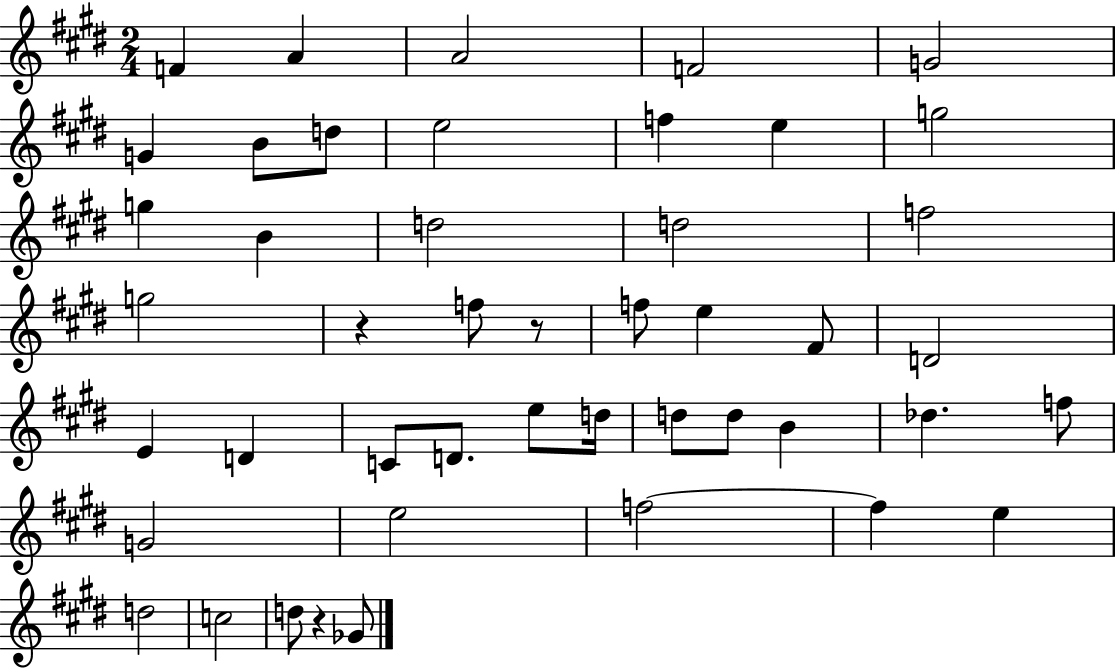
X:1
T:
M:2/4
L:1/8
K:E
=F2 A2 | A4 | =F4 | =G4 |
=G2 B =d | e4 | =f2 e2 | =g4 |
=g2 B2 | =d4 | =d4 | =f4 |
=g4 | z2 =f z | =f e2 ^F | =D4 |
E2 =D2 | =C =D3/2 e =d/2 | =d =d B2 | _d3 =f |
=G4 | e4 | =f4- | =f2 e2 |
=d4 | =c4 | =d z2 _G |]